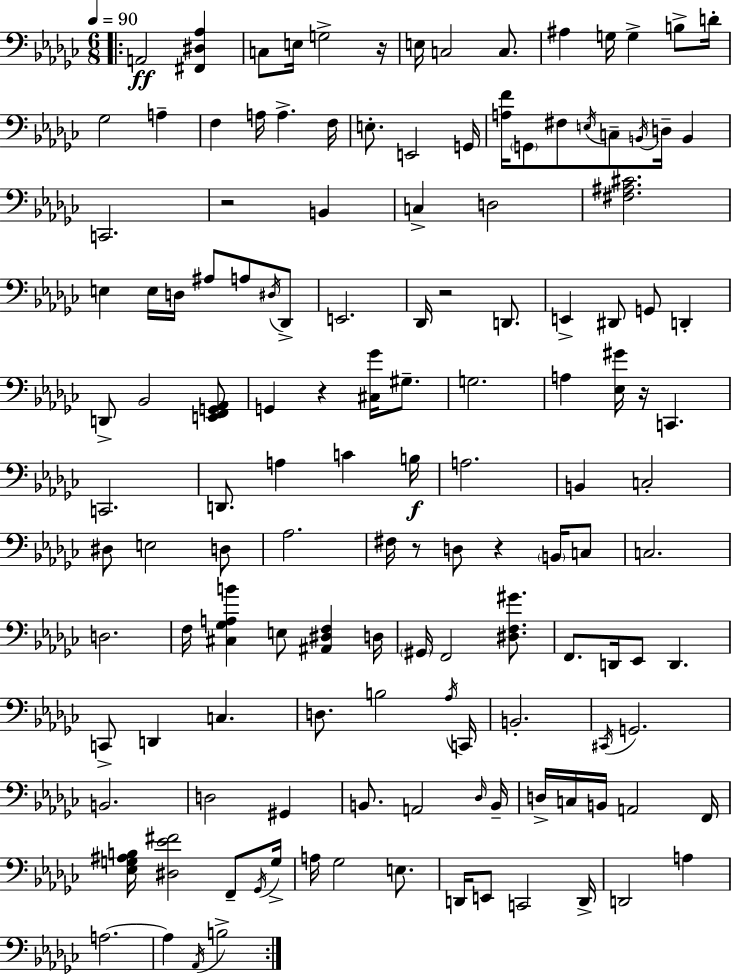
{
  \clef bass
  \numericTimeSignature
  \time 6/8
  \key ees \minor
  \tempo 4 = 90
  \repeat volta 2 { \bar ".|:" a,2\ff <fis, dis aes>4 | c8 e16 g2-> r16 | e16 c2 c8. | ais4 g16 g4-> b8-> d'16-. | \break ges2 a4-- | f4 a16 a4.-> f16 | e8.-. e,2 g,16 | <a f'>16 \parenthesize g,8 fis8 \acciaccatura { e16 } c8-- \acciaccatura { b,16 } d16-- b,4 | \break c,2. | r2 b,4 | c4-> d2 | <fis ais cis'>2. | \break e4 e16 d16 ais8 a8 \acciaccatura { dis16 } des,8-> | e,2. | des,16 r2 d,8. | e,4-> dis,8 g,8 d,4-. | \break d,8-> bes,2 <e, f, g, aes,>8 | g,4 r4 <cis ges'>16 gis8.-- | g2. | a4 <ees gis'>16 r16 c,4. | \break c,2. | d,8. a4 c'4 b16\f | a2. | b,4 c2-. | \break dis8 e2 d8 | aes2. | fis16 r8 d8 r4 \parenthesize b,16 c8 | c2. | \break d2. | f16 <cis ges a b'>4 e8 <ais, dis f>4 d16 | \parenthesize gis,16 f,2 <dis f gis'>8. | f,8. d,16 ees,8 d,4. | \break c,8-> d,4 c4. | d8. b2 \acciaccatura { aes16 } c,16 | b,2.-. | \acciaccatura { cis,16 } g,2. | \break b,2. | d2 gis,4 | b,8. a,2 \grace { des16 } b,16-- | d16-> c16 b,16 a,2 f,16 | \break <ees g ais b>16 <dis ees' fis'>2 f,8-- \acciaccatura { ges,16 } g16-> | a16 ges2 e8. | d,16 e,8 c,2 d,16-> | d,2 a4 | \break a2.~ | a4 \acciaccatura { aes,16 } b2-> | }
}